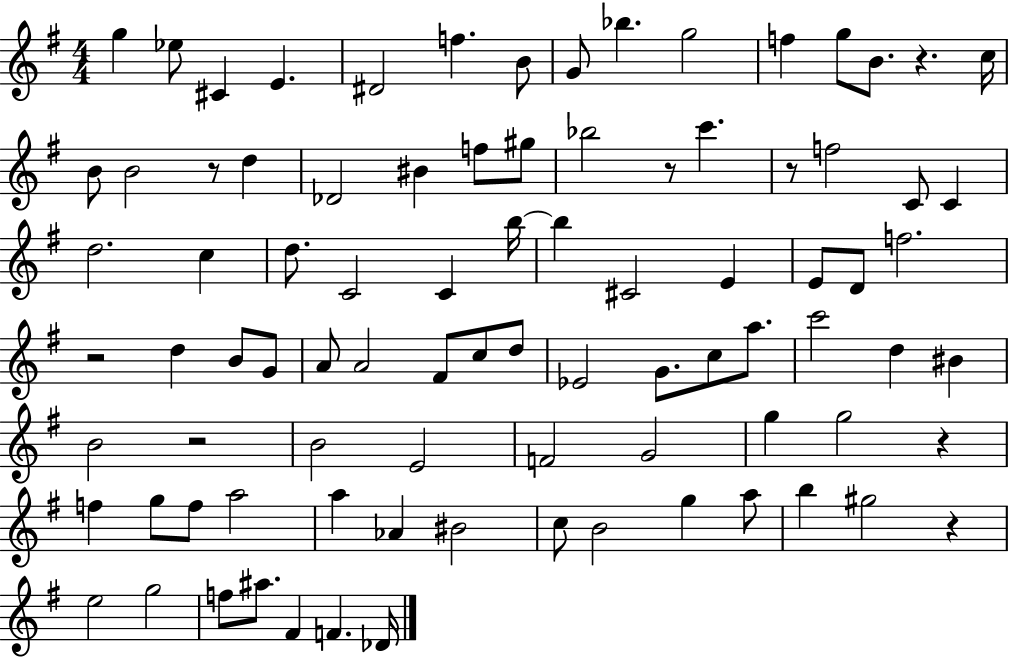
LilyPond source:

{
  \clef treble
  \numericTimeSignature
  \time 4/4
  \key g \major
  g''4 ees''8 cis'4 e'4. | dis'2 f''4. b'8 | g'8 bes''4. g''2 | f''4 g''8 b'8. r4. c''16 | \break b'8 b'2 r8 d''4 | des'2 bis'4 f''8 gis''8 | bes''2 r8 c'''4. | r8 f''2 c'8 c'4 | \break d''2. c''4 | d''8. c'2 c'4 b''16~ | b''4 cis'2 e'4 | e'8 d'8 f''2. | \break r2 d''4 b'8 g'8 | a'8 a'2 fis'8 c''8 d''8 | ees'2 g'8. c''8 a''8. | c'''2 d''4 bis'4 | \break b'2 r2 | b'2 e'2 | f'2 g'2 | g''4 g''2 r4 | \break f''4 g''8 f''8 a''2 | a''4 aes'4 bis'2 | c''8 b'2 g''4 a''8 | b''4 gis''2 r4 | \break e''2 g''2 | f''8 ais''8. fis'4 f'4. des'16 | \bar "|."
}